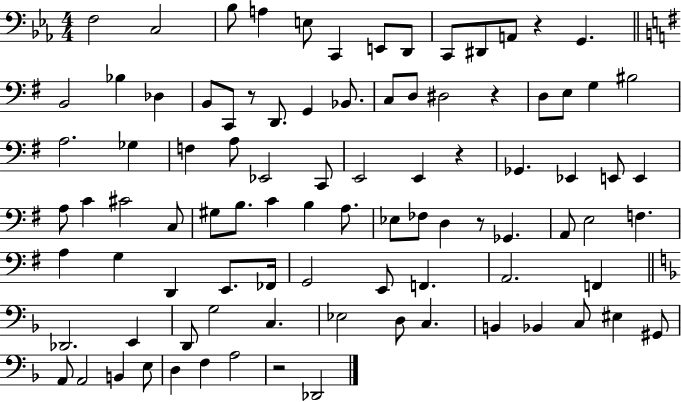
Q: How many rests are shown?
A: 6